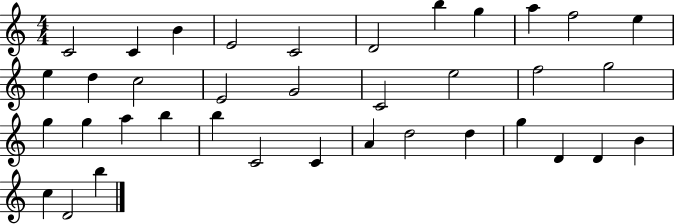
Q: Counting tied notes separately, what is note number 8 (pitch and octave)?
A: G5